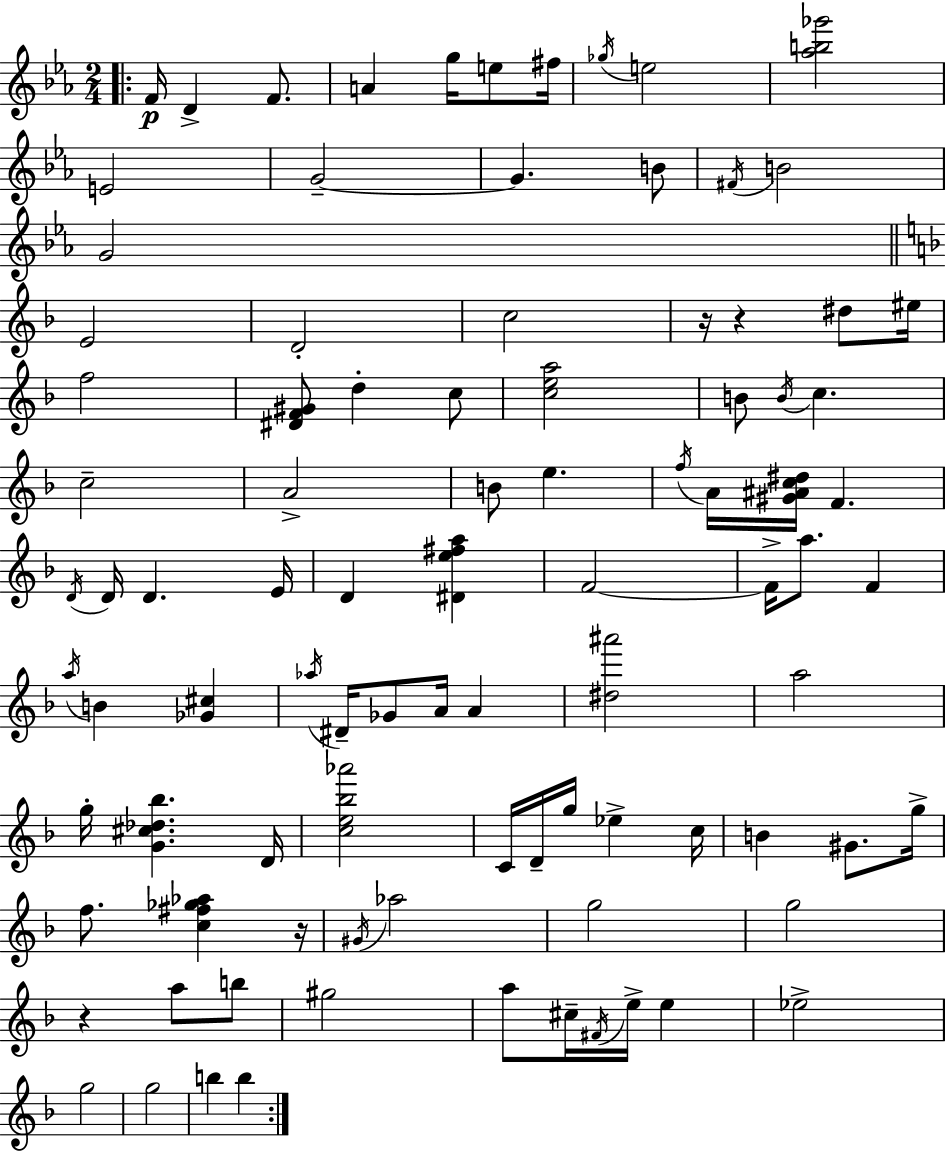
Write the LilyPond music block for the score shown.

{
  \clef treble
  \numericTimeSignature
  \time 2/4
  \key ees \major
  \repeat volta 2 { \bar ".|:" f'16\p d'4-> f'8. | a'4 g''16 e''8 fis''16 | \acciaccatura { ges''16 } e''2 | <aes'' b'' ges'''>2 | \break e'2 | g'2--~ | g'4. b'8 | \acciaccatura { fis'16 } b'2 | \break g'2 | \bar "||" \break \key f \major e'2 | d'2-. | c''2 | r16 r4 dis''8 eis''16 | \break f''2 | <dis' f' gis'>8 d''4-. c''8 | <c'' e'' a''>2 | b'8 \acciaccatura { b'16 } c''4. | \break c''2-- | a'2-> | b'8 e''4. | \acciaccatura { f''16 } a'16 <gis' ais' c'' dis''>16 f'4. | \break \acciaccatura { d'16 } d'16 d'4. e'16 | d'4 <dis' e'' fis'' a''>4 | f'2~ | f'16-> a''8. f'4 | \break \acciaccatura { a''16 } b'4 <ges' cis''>4 | \acciaccatura { aes''16 } dis'16-- ges'8 a'16 a'4 | <dis'' ais'''>2 | a''2 | \break g''16-. <g' cis'' des'' bes''>4. d'16 | <c'' e'' bes'' aes'''>2 | c'16 d'16-- g''16 ees''4-> c''16 | b'4 gis'8. g''16-> | \break f''8. <c'' fis'' ges'' aes''>4 r16 | \acciaccatura { gis'16 } aes''2 | g''2 | g''2 | \break r4 a''8 b''8 | gis''2 | a''8 cis''16-- \acciaccatura { fis'16 } e''16-> e''4 | ees''2-> | \break g''2 | g''2 | b''4 b''4 | }
}